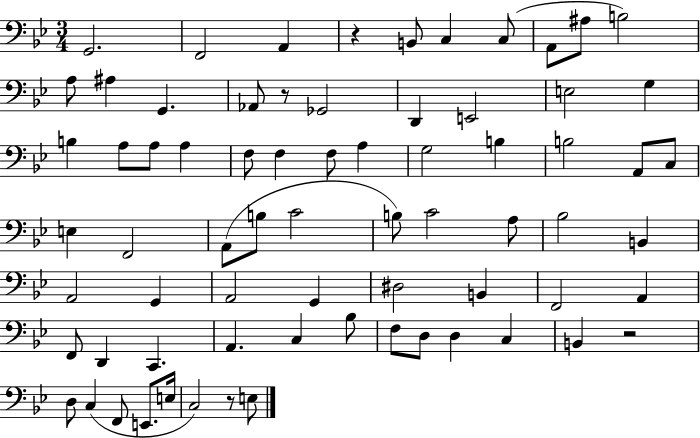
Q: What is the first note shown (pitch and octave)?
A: G2